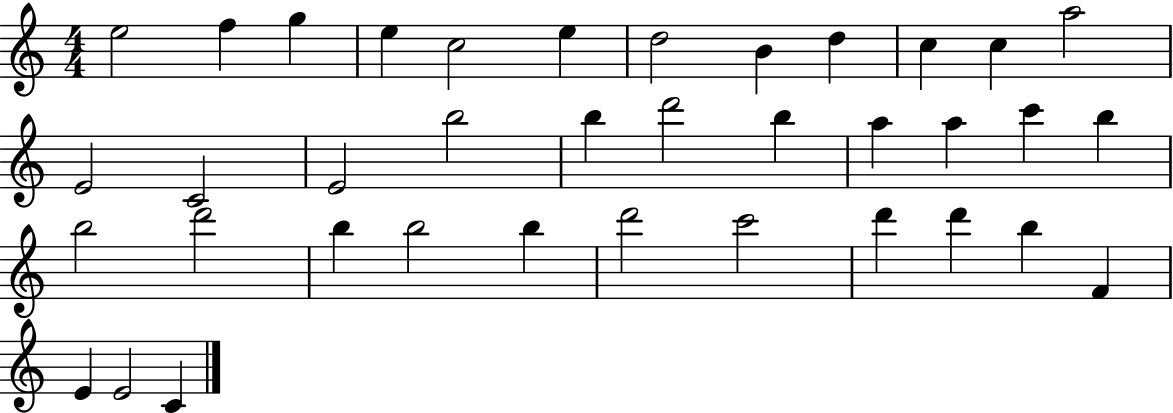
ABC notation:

X:1
T:
M:4/4
L:1/8
K:C
e4 f2 g2 | e2 c4 e2 | d4 B2 d2 | c2 c2 a4 |
E4 C4 | E4 b4 | b2 d'4 b2 | a2 a2 c'2 b2 |
b4 d'4 | b2 b4 b2 | d'4 c'4 | d'2 d'2 b2 F2 |
E2 E4 C2 |]